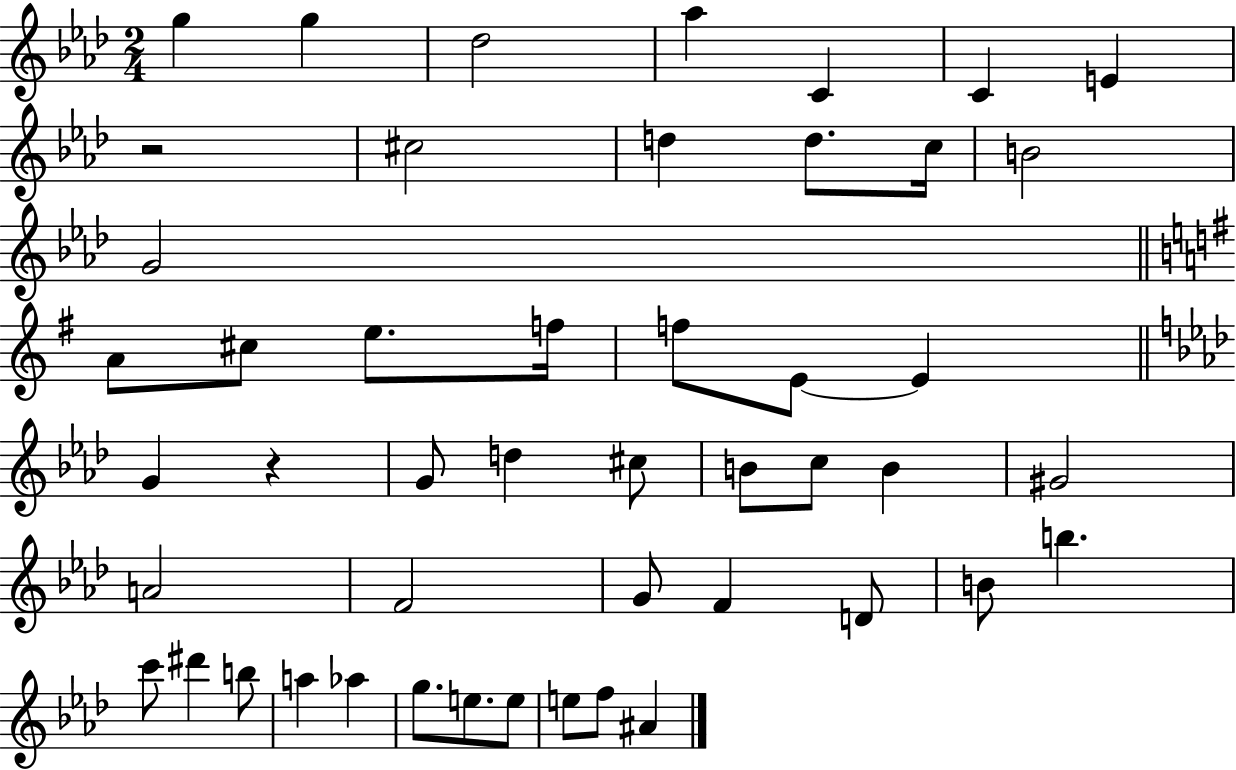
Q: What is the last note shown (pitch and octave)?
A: A#4